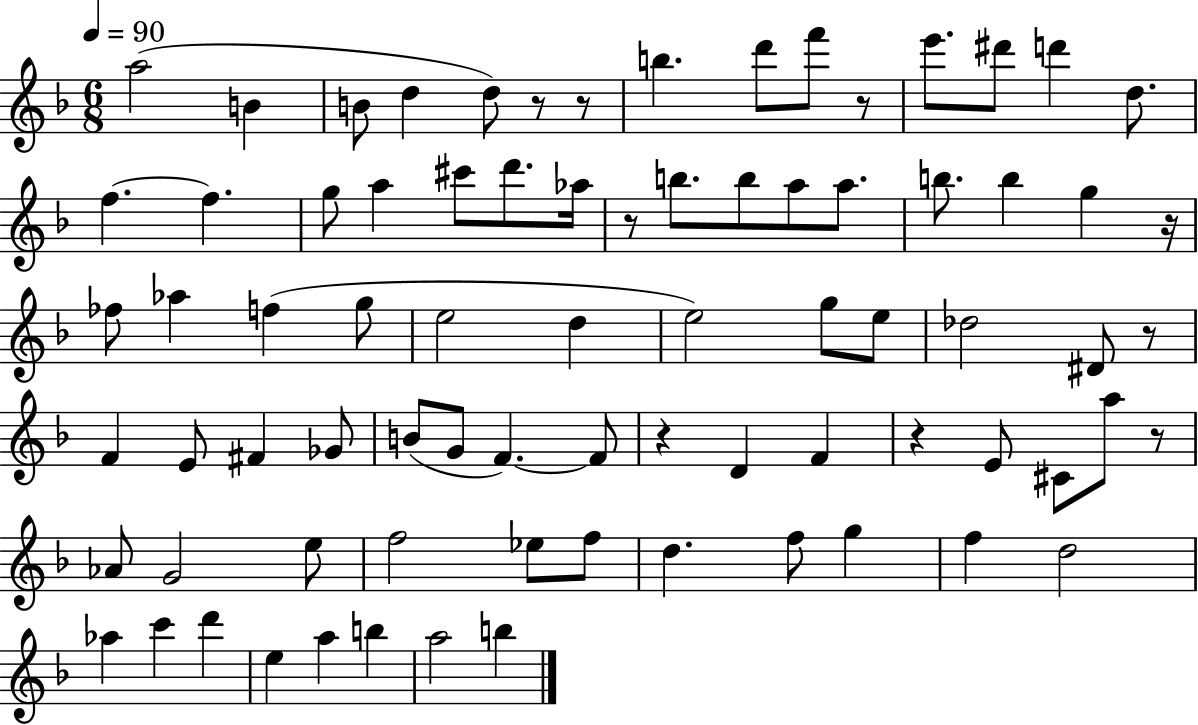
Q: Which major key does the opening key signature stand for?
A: F major